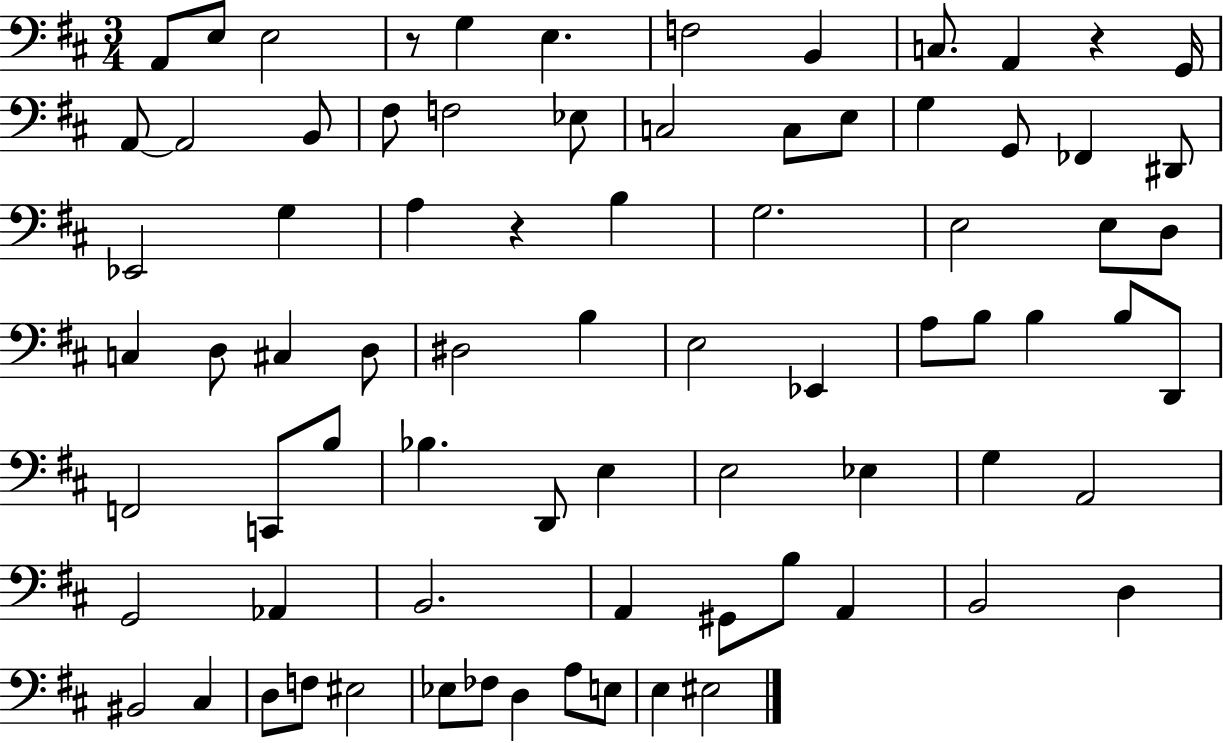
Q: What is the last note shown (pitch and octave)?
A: E#3